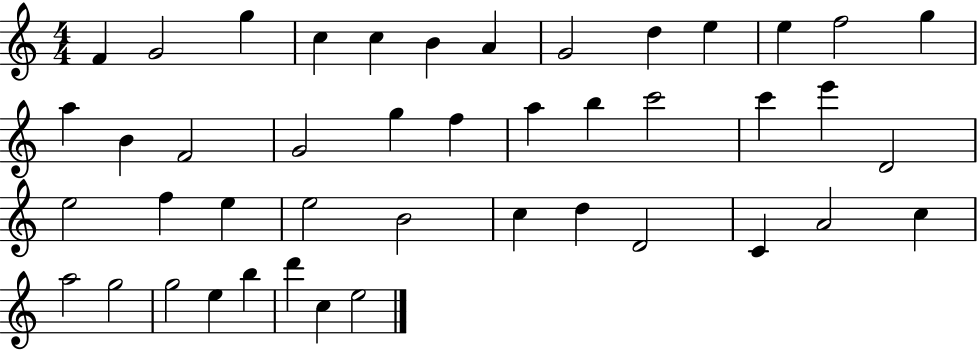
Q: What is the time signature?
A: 4/4